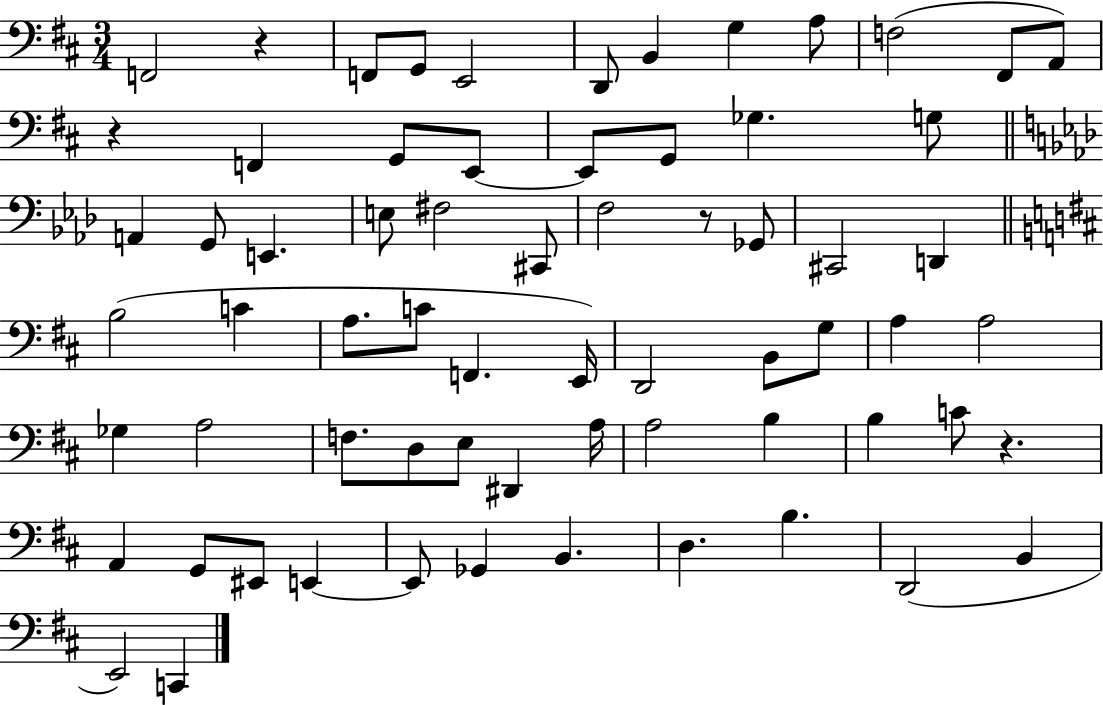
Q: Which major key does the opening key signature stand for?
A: D major